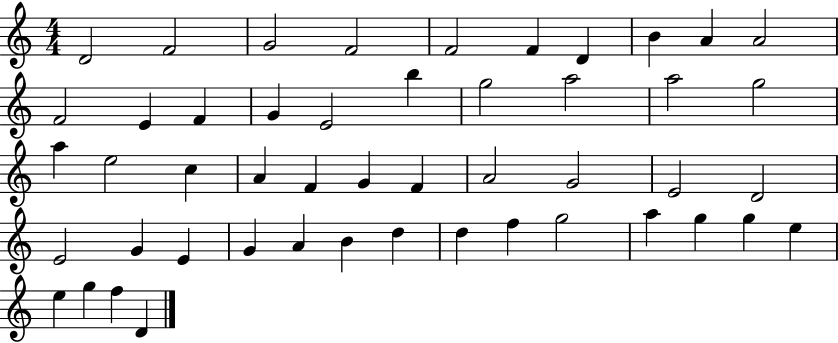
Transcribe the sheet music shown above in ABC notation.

X:1
T:
M:4/4
L:1/8
K:C
D4 F4 | G4 F4 | F4 F2 D2 | B2 A2 A4 |
F4 E2 F2 | G2 E4 b2 | g4 a4 | a4 g4 |
a2 e4 c2 | A2 F2 G2 F2 | A4 G4 | E4 D4 |
E4 G2 E2 | G2 A2 B2 d2 | d2 f2 g4 | a2 g2 g2 e2 |
e2 g2 f2 D2 |]